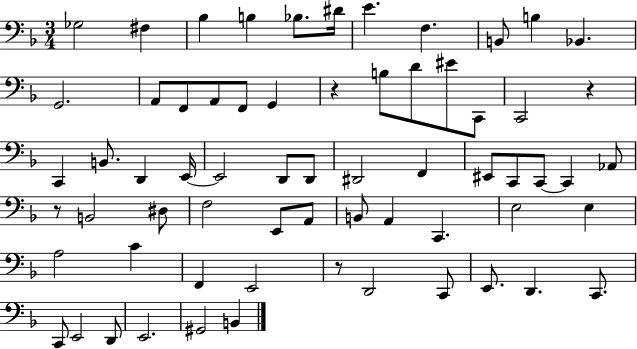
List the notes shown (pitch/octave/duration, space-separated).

Gb3/h F#3/q Bb3/q B3/q Bb3/e. D#4/s E4/q. F3/q. B2/e B3/q Bb2/q. G2/h. A2/e F2/e A2/e F2/e G2/q R/q B3/e D4/e E#4/e C2/e C2/h R/q C2/q B2/e. D2/q E2/s E2/h D2/e D2/e D#2/h F2/q E#2/e C2/e C2/e C2/q Ab2/e R/e B2/h D#3/e F3/h E2/e A2/e B2/e A2/q C2/q. E3/h E3/q A3/h C4/q F2/q E2/h R/e D2/h C2/e E2/e. D2/q. C2/e. C2/e E2/h D2/e E2/h. G#2/h B2/q